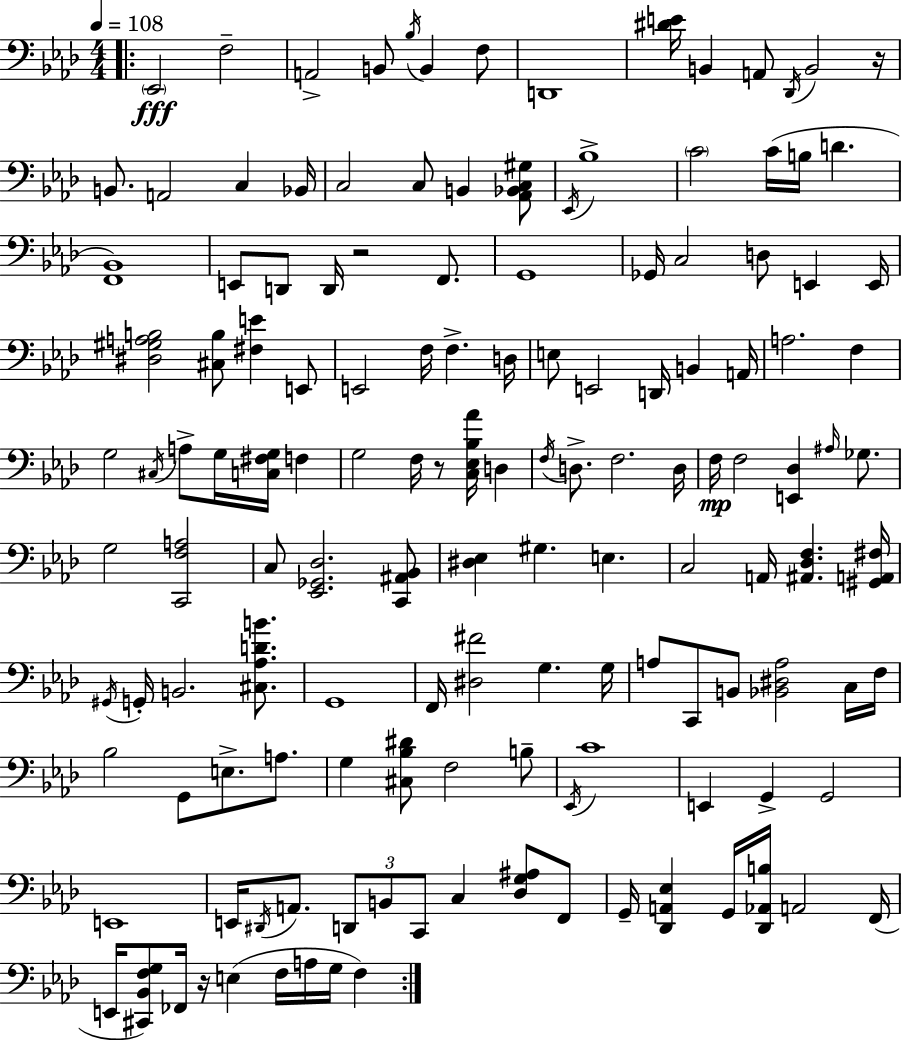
{
  \clef bass
  \numericTimeSignature
  \time 4/4
  \key aes \major
  \tempo 4 = 108
  \repeat volta 2 { \bar ".|:" \parenthesize ees,2\fff f2-- | a,2-> b,8 \acciaccatura { bes16 } b,4 f8 | d,1 | <dis' e'>16 b,4 a,8 \acciaccatura { des,16 } b,2 r16 | \break b,8. a,2 c4 bes,16 | c2 c8 b,4 <aes, bes, c gis>8 | \acciaccatura { ees,16 } bes1-> | \parenthesize c'2 c'16( b16 d'4. | \break <f, bes,>1) | e,8 d,8 d,16 r2 f,8. | g,1 | ges,16 c2 d8 e,4 e,16 | \break <dis gis a b>2 <cis b>8 <fis e'>4 e,8 | e,2 f16 f4.-> d16 | e8 e,2 d,16 b,4 a,16 | a2. f4 | \break g2 \acciaccatura { cis16 } a8-> g16 <c fis g>16 f4 | g2 f16 r8 <c ees bes aes'>16 d4 | \acciaccatura { f16 } d8.-> f2. d16 | f16\mp f2 <e, des>4 \grace { ais16 } ges8. | \break g2 <c, f a>2 | c8 <ees, ges, des>2. <c, ais, bes,>8 | <dis ees>4 gis4. e4. | c2 a,16 <ais, des f>4. <gis, a, fis>16 | \break \acciaccatura { gis,16 } g,16-. b,2. <cis aes d' b'>8. | g,1 | f,16 <dis fis'>2 g4. g16 | a8 c,8 b,8 <bes, dis a>2 c16 f16 | \break bes2 g,8 e8.-> a8. | g4 <cis bes dis'>8 f2 b8-- | \acciaccatura { ees,16 } c'1 | e,4 g,4-> g,2 | \break e,1 | e,16 \acciaccatura { dis,16 } a,8. \tuplet 3/2 { d,8 b,8 c,8 } c4 <des g ais>8 f,8 | g,16-- <des, a, ees>4 g,16 <des, aes, b>16 a,2 f,16( | e,16 <cis, bes, f g>8) fes,16 r16 e4( f16 a16 g16 f4) | \break }
}